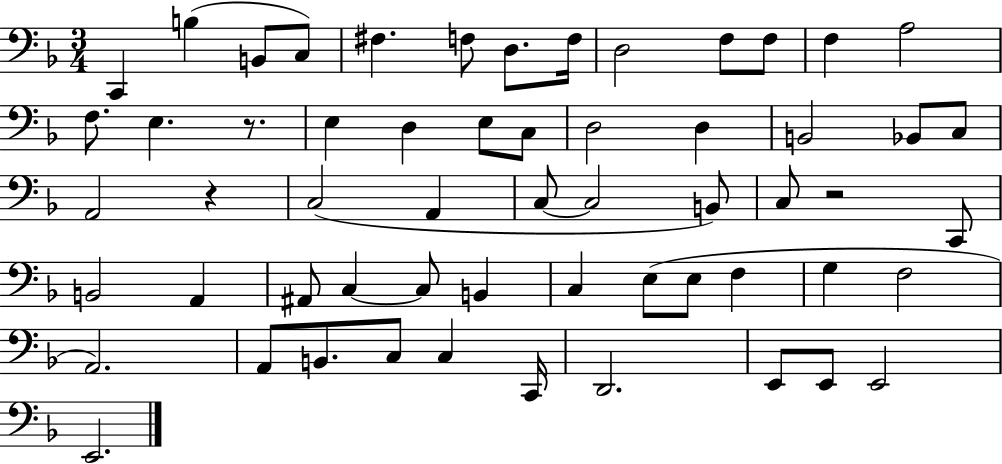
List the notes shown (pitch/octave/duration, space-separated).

C2/q B3/q B2/e C3/e F#3/q. F3/e D3/e. F3/s D3/h F3/e F3/e F3/q A3/h F3/e. E3/q. R/e. E3/q D3/q E3/e C3/e D3/h D3/q B2/h Bb2/e C3/e A2/h R/q C3/h A2/q C3/e C3/h B2/e C3/e R/h C2/e B2/h A2/q A#2/e C3/q C3/e B2/q C3/q E3/e E3/e F3/q G3/q F3/h A2/h. A2/e B2/e. C3/e C3/q C2/s D2/h. E2/e E2/e E2/h E2/h.